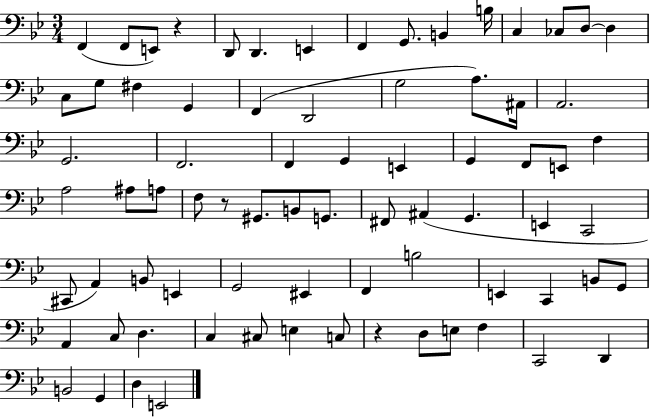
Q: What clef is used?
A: bass